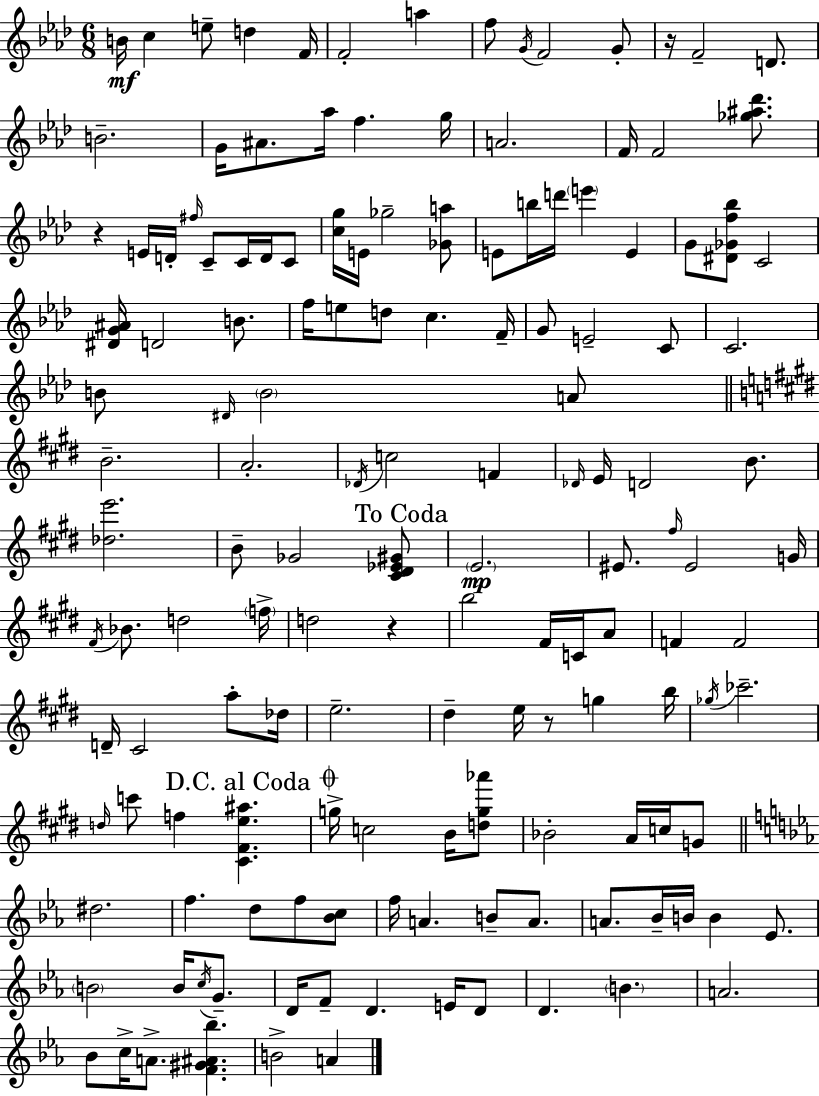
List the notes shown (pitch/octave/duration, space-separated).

B4/s C5/q E5/e D5/q F4/s F4/h A5/q F5/e {G4/s} F4/h G4/e R/s F4/h D4/e. B4/h. G4/s A#4/e. Ab5/s F5/q. G5/s A4/h. F4/s F4/h [Gb5,A#5,Db6]/e. R/q E4/s D4/s {F#5/s} C4/e C4/s D4/s C4/e [C5,G5]/s E4/s Gb5/h [Gb4,A5]/e E4/e B5/s D6/s E6/q E4/q G4/e [D#4,Gb4,F5,Bb5]/e C4/h [D#4,G4,A#4]/s D4/h B4/e. F5/s E5/e D5/e C5/q. F4/s G4/e E4/h C4/e C4/h. B4/e {D#4/s} B4/h A4/e B4/h. A4/h. {Db4/s} C5/h F4/q {Db4/s} E4/s D4/h B4/e. [Db5,E6]/h. B4/e Gb4/h [C#4,D#4,Eb4,G#4]/e E4/h. E#4/e. {F#5/s} E#4/h G4/s {F#4/s} Bb4/e. D5/h F5/s D5/h R/q B5/h F#4/s C4/s A4/e F4/q F4/h D4/s C#4/h A5/e Db5/s E5/h. D#5/q E5/s R/e G5/q B5/s {Gb5/s} Cb6/h. {D5/s} C6/e F5/q [C#4,F#4,E5,A#5]/q. G5/s C5/h B4/s [D5,G5,Ab6]/e Bb4/h A4/s C5/s G4/e D#5/h. F5/q. D5/e F5/e [Bb4,C5]/e F5/s A4/q. B4/e A4/e. A4/e. Bb4/s B4/s B4/q Eb4/e. B4/h B4/s {C5/s} G4/e. D4/s F4/e D4/q. E4/s D4/e D4/q. B4/q. A4/h. Bb4/e C5/s A4/e. [F4,G#4,A#4,Bb5]/q. B4/h A4/q